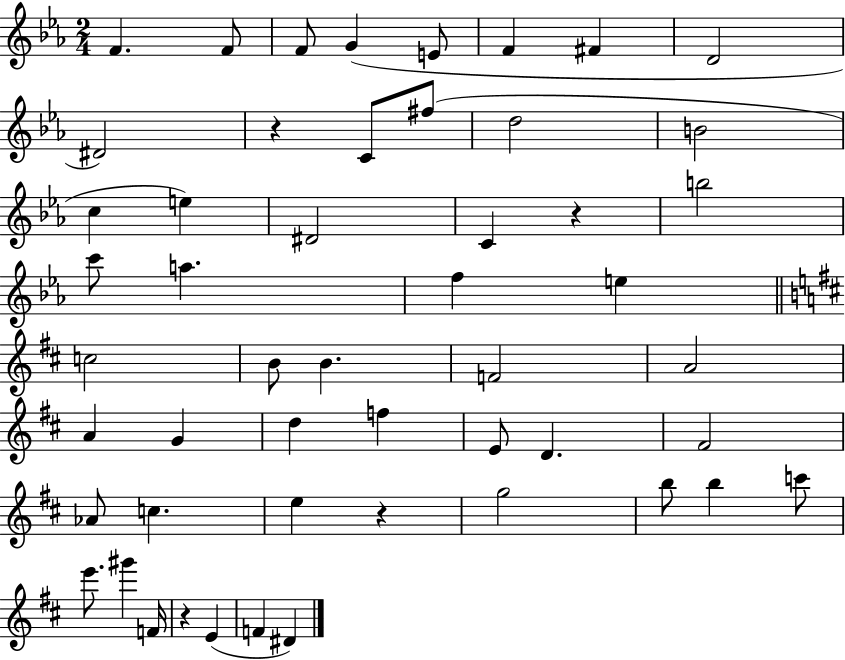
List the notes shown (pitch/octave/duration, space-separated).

F4/q. F4/e F4/e G4/q E4/e F4/q F#4/q D4/h D#4/h R/q C4/e F#5/e D5/h B4/h C5/q E5/q D#4/h C4/q R/q B5/h C6/e A5/q. F5/q E5/q C5/h B4/e B4/q. F4/h A4/h A4/q G4/q D5/q F5/q E4/e D4/q. F#4/h Ab4/e C5/q. E5/q R/q G5/h B5/e B5/q C6/e E6/e. G#6/q F4/s R/q E4/q F4/q D#4/q